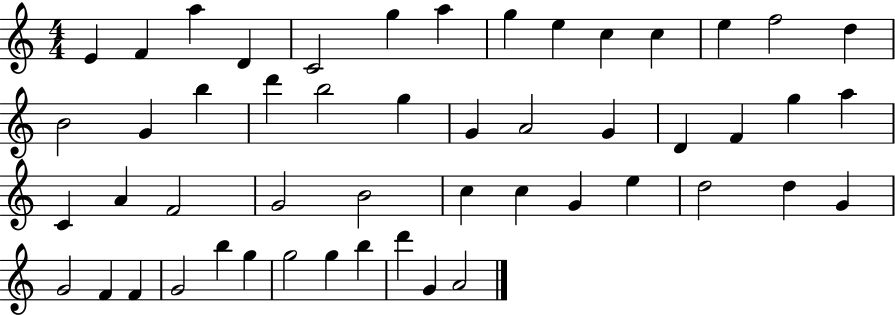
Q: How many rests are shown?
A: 0